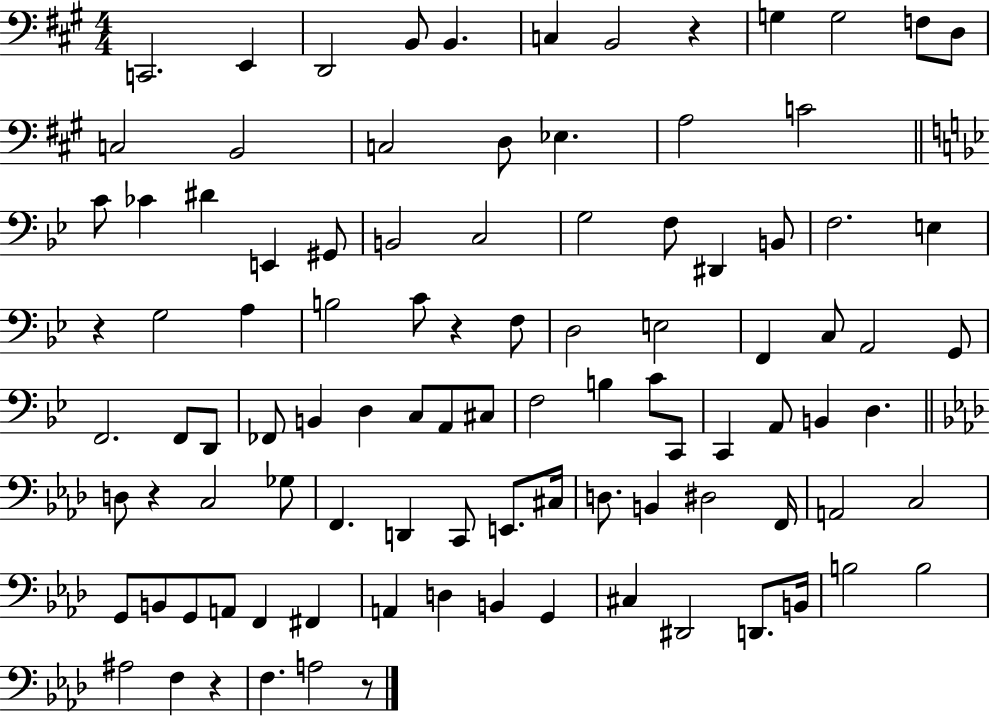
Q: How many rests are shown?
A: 6